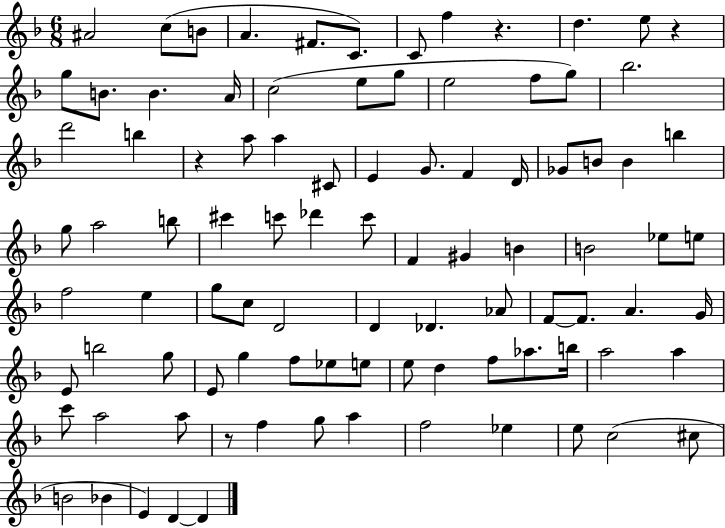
A#4/h C5/e B4/e A4/q. F#4/e. C4/e. C4/e F5/q R/q. D5/q. E5/e R/q G5/e B4/e. B4/q. A4/s C5/h E5/e G5/e E5/h F5/e G5/e Bb5/h. D6/h B5/q R/q A5/e A5/q C#4/e E4/q G4/e. F4/q D4/s Gb4/e B4/e B4/q B5/q G5/e A5/h B5/e C#6/q C6/e Db6/q C6/e F4/q G#4/q B4/q B4/h Eb5/e E5/e F5/h E5/q G5/e C5/e D4/h D4/q Db4/q. Ab4/e F4/e F4/e. A4/q. G4/s E4/e B5/h G5/e E4/e G5/q F5/e Eb5/e E5/e E5/e D5/q F5/e Ab5/e. B5/s A5/h A5/q C6/e A5/h A5/e R/e F5/q G5/e A5/q F5/h Eb5/q E5/e C5/h C#5/e B4/h Bb4/q E4/q D4/q D4/q